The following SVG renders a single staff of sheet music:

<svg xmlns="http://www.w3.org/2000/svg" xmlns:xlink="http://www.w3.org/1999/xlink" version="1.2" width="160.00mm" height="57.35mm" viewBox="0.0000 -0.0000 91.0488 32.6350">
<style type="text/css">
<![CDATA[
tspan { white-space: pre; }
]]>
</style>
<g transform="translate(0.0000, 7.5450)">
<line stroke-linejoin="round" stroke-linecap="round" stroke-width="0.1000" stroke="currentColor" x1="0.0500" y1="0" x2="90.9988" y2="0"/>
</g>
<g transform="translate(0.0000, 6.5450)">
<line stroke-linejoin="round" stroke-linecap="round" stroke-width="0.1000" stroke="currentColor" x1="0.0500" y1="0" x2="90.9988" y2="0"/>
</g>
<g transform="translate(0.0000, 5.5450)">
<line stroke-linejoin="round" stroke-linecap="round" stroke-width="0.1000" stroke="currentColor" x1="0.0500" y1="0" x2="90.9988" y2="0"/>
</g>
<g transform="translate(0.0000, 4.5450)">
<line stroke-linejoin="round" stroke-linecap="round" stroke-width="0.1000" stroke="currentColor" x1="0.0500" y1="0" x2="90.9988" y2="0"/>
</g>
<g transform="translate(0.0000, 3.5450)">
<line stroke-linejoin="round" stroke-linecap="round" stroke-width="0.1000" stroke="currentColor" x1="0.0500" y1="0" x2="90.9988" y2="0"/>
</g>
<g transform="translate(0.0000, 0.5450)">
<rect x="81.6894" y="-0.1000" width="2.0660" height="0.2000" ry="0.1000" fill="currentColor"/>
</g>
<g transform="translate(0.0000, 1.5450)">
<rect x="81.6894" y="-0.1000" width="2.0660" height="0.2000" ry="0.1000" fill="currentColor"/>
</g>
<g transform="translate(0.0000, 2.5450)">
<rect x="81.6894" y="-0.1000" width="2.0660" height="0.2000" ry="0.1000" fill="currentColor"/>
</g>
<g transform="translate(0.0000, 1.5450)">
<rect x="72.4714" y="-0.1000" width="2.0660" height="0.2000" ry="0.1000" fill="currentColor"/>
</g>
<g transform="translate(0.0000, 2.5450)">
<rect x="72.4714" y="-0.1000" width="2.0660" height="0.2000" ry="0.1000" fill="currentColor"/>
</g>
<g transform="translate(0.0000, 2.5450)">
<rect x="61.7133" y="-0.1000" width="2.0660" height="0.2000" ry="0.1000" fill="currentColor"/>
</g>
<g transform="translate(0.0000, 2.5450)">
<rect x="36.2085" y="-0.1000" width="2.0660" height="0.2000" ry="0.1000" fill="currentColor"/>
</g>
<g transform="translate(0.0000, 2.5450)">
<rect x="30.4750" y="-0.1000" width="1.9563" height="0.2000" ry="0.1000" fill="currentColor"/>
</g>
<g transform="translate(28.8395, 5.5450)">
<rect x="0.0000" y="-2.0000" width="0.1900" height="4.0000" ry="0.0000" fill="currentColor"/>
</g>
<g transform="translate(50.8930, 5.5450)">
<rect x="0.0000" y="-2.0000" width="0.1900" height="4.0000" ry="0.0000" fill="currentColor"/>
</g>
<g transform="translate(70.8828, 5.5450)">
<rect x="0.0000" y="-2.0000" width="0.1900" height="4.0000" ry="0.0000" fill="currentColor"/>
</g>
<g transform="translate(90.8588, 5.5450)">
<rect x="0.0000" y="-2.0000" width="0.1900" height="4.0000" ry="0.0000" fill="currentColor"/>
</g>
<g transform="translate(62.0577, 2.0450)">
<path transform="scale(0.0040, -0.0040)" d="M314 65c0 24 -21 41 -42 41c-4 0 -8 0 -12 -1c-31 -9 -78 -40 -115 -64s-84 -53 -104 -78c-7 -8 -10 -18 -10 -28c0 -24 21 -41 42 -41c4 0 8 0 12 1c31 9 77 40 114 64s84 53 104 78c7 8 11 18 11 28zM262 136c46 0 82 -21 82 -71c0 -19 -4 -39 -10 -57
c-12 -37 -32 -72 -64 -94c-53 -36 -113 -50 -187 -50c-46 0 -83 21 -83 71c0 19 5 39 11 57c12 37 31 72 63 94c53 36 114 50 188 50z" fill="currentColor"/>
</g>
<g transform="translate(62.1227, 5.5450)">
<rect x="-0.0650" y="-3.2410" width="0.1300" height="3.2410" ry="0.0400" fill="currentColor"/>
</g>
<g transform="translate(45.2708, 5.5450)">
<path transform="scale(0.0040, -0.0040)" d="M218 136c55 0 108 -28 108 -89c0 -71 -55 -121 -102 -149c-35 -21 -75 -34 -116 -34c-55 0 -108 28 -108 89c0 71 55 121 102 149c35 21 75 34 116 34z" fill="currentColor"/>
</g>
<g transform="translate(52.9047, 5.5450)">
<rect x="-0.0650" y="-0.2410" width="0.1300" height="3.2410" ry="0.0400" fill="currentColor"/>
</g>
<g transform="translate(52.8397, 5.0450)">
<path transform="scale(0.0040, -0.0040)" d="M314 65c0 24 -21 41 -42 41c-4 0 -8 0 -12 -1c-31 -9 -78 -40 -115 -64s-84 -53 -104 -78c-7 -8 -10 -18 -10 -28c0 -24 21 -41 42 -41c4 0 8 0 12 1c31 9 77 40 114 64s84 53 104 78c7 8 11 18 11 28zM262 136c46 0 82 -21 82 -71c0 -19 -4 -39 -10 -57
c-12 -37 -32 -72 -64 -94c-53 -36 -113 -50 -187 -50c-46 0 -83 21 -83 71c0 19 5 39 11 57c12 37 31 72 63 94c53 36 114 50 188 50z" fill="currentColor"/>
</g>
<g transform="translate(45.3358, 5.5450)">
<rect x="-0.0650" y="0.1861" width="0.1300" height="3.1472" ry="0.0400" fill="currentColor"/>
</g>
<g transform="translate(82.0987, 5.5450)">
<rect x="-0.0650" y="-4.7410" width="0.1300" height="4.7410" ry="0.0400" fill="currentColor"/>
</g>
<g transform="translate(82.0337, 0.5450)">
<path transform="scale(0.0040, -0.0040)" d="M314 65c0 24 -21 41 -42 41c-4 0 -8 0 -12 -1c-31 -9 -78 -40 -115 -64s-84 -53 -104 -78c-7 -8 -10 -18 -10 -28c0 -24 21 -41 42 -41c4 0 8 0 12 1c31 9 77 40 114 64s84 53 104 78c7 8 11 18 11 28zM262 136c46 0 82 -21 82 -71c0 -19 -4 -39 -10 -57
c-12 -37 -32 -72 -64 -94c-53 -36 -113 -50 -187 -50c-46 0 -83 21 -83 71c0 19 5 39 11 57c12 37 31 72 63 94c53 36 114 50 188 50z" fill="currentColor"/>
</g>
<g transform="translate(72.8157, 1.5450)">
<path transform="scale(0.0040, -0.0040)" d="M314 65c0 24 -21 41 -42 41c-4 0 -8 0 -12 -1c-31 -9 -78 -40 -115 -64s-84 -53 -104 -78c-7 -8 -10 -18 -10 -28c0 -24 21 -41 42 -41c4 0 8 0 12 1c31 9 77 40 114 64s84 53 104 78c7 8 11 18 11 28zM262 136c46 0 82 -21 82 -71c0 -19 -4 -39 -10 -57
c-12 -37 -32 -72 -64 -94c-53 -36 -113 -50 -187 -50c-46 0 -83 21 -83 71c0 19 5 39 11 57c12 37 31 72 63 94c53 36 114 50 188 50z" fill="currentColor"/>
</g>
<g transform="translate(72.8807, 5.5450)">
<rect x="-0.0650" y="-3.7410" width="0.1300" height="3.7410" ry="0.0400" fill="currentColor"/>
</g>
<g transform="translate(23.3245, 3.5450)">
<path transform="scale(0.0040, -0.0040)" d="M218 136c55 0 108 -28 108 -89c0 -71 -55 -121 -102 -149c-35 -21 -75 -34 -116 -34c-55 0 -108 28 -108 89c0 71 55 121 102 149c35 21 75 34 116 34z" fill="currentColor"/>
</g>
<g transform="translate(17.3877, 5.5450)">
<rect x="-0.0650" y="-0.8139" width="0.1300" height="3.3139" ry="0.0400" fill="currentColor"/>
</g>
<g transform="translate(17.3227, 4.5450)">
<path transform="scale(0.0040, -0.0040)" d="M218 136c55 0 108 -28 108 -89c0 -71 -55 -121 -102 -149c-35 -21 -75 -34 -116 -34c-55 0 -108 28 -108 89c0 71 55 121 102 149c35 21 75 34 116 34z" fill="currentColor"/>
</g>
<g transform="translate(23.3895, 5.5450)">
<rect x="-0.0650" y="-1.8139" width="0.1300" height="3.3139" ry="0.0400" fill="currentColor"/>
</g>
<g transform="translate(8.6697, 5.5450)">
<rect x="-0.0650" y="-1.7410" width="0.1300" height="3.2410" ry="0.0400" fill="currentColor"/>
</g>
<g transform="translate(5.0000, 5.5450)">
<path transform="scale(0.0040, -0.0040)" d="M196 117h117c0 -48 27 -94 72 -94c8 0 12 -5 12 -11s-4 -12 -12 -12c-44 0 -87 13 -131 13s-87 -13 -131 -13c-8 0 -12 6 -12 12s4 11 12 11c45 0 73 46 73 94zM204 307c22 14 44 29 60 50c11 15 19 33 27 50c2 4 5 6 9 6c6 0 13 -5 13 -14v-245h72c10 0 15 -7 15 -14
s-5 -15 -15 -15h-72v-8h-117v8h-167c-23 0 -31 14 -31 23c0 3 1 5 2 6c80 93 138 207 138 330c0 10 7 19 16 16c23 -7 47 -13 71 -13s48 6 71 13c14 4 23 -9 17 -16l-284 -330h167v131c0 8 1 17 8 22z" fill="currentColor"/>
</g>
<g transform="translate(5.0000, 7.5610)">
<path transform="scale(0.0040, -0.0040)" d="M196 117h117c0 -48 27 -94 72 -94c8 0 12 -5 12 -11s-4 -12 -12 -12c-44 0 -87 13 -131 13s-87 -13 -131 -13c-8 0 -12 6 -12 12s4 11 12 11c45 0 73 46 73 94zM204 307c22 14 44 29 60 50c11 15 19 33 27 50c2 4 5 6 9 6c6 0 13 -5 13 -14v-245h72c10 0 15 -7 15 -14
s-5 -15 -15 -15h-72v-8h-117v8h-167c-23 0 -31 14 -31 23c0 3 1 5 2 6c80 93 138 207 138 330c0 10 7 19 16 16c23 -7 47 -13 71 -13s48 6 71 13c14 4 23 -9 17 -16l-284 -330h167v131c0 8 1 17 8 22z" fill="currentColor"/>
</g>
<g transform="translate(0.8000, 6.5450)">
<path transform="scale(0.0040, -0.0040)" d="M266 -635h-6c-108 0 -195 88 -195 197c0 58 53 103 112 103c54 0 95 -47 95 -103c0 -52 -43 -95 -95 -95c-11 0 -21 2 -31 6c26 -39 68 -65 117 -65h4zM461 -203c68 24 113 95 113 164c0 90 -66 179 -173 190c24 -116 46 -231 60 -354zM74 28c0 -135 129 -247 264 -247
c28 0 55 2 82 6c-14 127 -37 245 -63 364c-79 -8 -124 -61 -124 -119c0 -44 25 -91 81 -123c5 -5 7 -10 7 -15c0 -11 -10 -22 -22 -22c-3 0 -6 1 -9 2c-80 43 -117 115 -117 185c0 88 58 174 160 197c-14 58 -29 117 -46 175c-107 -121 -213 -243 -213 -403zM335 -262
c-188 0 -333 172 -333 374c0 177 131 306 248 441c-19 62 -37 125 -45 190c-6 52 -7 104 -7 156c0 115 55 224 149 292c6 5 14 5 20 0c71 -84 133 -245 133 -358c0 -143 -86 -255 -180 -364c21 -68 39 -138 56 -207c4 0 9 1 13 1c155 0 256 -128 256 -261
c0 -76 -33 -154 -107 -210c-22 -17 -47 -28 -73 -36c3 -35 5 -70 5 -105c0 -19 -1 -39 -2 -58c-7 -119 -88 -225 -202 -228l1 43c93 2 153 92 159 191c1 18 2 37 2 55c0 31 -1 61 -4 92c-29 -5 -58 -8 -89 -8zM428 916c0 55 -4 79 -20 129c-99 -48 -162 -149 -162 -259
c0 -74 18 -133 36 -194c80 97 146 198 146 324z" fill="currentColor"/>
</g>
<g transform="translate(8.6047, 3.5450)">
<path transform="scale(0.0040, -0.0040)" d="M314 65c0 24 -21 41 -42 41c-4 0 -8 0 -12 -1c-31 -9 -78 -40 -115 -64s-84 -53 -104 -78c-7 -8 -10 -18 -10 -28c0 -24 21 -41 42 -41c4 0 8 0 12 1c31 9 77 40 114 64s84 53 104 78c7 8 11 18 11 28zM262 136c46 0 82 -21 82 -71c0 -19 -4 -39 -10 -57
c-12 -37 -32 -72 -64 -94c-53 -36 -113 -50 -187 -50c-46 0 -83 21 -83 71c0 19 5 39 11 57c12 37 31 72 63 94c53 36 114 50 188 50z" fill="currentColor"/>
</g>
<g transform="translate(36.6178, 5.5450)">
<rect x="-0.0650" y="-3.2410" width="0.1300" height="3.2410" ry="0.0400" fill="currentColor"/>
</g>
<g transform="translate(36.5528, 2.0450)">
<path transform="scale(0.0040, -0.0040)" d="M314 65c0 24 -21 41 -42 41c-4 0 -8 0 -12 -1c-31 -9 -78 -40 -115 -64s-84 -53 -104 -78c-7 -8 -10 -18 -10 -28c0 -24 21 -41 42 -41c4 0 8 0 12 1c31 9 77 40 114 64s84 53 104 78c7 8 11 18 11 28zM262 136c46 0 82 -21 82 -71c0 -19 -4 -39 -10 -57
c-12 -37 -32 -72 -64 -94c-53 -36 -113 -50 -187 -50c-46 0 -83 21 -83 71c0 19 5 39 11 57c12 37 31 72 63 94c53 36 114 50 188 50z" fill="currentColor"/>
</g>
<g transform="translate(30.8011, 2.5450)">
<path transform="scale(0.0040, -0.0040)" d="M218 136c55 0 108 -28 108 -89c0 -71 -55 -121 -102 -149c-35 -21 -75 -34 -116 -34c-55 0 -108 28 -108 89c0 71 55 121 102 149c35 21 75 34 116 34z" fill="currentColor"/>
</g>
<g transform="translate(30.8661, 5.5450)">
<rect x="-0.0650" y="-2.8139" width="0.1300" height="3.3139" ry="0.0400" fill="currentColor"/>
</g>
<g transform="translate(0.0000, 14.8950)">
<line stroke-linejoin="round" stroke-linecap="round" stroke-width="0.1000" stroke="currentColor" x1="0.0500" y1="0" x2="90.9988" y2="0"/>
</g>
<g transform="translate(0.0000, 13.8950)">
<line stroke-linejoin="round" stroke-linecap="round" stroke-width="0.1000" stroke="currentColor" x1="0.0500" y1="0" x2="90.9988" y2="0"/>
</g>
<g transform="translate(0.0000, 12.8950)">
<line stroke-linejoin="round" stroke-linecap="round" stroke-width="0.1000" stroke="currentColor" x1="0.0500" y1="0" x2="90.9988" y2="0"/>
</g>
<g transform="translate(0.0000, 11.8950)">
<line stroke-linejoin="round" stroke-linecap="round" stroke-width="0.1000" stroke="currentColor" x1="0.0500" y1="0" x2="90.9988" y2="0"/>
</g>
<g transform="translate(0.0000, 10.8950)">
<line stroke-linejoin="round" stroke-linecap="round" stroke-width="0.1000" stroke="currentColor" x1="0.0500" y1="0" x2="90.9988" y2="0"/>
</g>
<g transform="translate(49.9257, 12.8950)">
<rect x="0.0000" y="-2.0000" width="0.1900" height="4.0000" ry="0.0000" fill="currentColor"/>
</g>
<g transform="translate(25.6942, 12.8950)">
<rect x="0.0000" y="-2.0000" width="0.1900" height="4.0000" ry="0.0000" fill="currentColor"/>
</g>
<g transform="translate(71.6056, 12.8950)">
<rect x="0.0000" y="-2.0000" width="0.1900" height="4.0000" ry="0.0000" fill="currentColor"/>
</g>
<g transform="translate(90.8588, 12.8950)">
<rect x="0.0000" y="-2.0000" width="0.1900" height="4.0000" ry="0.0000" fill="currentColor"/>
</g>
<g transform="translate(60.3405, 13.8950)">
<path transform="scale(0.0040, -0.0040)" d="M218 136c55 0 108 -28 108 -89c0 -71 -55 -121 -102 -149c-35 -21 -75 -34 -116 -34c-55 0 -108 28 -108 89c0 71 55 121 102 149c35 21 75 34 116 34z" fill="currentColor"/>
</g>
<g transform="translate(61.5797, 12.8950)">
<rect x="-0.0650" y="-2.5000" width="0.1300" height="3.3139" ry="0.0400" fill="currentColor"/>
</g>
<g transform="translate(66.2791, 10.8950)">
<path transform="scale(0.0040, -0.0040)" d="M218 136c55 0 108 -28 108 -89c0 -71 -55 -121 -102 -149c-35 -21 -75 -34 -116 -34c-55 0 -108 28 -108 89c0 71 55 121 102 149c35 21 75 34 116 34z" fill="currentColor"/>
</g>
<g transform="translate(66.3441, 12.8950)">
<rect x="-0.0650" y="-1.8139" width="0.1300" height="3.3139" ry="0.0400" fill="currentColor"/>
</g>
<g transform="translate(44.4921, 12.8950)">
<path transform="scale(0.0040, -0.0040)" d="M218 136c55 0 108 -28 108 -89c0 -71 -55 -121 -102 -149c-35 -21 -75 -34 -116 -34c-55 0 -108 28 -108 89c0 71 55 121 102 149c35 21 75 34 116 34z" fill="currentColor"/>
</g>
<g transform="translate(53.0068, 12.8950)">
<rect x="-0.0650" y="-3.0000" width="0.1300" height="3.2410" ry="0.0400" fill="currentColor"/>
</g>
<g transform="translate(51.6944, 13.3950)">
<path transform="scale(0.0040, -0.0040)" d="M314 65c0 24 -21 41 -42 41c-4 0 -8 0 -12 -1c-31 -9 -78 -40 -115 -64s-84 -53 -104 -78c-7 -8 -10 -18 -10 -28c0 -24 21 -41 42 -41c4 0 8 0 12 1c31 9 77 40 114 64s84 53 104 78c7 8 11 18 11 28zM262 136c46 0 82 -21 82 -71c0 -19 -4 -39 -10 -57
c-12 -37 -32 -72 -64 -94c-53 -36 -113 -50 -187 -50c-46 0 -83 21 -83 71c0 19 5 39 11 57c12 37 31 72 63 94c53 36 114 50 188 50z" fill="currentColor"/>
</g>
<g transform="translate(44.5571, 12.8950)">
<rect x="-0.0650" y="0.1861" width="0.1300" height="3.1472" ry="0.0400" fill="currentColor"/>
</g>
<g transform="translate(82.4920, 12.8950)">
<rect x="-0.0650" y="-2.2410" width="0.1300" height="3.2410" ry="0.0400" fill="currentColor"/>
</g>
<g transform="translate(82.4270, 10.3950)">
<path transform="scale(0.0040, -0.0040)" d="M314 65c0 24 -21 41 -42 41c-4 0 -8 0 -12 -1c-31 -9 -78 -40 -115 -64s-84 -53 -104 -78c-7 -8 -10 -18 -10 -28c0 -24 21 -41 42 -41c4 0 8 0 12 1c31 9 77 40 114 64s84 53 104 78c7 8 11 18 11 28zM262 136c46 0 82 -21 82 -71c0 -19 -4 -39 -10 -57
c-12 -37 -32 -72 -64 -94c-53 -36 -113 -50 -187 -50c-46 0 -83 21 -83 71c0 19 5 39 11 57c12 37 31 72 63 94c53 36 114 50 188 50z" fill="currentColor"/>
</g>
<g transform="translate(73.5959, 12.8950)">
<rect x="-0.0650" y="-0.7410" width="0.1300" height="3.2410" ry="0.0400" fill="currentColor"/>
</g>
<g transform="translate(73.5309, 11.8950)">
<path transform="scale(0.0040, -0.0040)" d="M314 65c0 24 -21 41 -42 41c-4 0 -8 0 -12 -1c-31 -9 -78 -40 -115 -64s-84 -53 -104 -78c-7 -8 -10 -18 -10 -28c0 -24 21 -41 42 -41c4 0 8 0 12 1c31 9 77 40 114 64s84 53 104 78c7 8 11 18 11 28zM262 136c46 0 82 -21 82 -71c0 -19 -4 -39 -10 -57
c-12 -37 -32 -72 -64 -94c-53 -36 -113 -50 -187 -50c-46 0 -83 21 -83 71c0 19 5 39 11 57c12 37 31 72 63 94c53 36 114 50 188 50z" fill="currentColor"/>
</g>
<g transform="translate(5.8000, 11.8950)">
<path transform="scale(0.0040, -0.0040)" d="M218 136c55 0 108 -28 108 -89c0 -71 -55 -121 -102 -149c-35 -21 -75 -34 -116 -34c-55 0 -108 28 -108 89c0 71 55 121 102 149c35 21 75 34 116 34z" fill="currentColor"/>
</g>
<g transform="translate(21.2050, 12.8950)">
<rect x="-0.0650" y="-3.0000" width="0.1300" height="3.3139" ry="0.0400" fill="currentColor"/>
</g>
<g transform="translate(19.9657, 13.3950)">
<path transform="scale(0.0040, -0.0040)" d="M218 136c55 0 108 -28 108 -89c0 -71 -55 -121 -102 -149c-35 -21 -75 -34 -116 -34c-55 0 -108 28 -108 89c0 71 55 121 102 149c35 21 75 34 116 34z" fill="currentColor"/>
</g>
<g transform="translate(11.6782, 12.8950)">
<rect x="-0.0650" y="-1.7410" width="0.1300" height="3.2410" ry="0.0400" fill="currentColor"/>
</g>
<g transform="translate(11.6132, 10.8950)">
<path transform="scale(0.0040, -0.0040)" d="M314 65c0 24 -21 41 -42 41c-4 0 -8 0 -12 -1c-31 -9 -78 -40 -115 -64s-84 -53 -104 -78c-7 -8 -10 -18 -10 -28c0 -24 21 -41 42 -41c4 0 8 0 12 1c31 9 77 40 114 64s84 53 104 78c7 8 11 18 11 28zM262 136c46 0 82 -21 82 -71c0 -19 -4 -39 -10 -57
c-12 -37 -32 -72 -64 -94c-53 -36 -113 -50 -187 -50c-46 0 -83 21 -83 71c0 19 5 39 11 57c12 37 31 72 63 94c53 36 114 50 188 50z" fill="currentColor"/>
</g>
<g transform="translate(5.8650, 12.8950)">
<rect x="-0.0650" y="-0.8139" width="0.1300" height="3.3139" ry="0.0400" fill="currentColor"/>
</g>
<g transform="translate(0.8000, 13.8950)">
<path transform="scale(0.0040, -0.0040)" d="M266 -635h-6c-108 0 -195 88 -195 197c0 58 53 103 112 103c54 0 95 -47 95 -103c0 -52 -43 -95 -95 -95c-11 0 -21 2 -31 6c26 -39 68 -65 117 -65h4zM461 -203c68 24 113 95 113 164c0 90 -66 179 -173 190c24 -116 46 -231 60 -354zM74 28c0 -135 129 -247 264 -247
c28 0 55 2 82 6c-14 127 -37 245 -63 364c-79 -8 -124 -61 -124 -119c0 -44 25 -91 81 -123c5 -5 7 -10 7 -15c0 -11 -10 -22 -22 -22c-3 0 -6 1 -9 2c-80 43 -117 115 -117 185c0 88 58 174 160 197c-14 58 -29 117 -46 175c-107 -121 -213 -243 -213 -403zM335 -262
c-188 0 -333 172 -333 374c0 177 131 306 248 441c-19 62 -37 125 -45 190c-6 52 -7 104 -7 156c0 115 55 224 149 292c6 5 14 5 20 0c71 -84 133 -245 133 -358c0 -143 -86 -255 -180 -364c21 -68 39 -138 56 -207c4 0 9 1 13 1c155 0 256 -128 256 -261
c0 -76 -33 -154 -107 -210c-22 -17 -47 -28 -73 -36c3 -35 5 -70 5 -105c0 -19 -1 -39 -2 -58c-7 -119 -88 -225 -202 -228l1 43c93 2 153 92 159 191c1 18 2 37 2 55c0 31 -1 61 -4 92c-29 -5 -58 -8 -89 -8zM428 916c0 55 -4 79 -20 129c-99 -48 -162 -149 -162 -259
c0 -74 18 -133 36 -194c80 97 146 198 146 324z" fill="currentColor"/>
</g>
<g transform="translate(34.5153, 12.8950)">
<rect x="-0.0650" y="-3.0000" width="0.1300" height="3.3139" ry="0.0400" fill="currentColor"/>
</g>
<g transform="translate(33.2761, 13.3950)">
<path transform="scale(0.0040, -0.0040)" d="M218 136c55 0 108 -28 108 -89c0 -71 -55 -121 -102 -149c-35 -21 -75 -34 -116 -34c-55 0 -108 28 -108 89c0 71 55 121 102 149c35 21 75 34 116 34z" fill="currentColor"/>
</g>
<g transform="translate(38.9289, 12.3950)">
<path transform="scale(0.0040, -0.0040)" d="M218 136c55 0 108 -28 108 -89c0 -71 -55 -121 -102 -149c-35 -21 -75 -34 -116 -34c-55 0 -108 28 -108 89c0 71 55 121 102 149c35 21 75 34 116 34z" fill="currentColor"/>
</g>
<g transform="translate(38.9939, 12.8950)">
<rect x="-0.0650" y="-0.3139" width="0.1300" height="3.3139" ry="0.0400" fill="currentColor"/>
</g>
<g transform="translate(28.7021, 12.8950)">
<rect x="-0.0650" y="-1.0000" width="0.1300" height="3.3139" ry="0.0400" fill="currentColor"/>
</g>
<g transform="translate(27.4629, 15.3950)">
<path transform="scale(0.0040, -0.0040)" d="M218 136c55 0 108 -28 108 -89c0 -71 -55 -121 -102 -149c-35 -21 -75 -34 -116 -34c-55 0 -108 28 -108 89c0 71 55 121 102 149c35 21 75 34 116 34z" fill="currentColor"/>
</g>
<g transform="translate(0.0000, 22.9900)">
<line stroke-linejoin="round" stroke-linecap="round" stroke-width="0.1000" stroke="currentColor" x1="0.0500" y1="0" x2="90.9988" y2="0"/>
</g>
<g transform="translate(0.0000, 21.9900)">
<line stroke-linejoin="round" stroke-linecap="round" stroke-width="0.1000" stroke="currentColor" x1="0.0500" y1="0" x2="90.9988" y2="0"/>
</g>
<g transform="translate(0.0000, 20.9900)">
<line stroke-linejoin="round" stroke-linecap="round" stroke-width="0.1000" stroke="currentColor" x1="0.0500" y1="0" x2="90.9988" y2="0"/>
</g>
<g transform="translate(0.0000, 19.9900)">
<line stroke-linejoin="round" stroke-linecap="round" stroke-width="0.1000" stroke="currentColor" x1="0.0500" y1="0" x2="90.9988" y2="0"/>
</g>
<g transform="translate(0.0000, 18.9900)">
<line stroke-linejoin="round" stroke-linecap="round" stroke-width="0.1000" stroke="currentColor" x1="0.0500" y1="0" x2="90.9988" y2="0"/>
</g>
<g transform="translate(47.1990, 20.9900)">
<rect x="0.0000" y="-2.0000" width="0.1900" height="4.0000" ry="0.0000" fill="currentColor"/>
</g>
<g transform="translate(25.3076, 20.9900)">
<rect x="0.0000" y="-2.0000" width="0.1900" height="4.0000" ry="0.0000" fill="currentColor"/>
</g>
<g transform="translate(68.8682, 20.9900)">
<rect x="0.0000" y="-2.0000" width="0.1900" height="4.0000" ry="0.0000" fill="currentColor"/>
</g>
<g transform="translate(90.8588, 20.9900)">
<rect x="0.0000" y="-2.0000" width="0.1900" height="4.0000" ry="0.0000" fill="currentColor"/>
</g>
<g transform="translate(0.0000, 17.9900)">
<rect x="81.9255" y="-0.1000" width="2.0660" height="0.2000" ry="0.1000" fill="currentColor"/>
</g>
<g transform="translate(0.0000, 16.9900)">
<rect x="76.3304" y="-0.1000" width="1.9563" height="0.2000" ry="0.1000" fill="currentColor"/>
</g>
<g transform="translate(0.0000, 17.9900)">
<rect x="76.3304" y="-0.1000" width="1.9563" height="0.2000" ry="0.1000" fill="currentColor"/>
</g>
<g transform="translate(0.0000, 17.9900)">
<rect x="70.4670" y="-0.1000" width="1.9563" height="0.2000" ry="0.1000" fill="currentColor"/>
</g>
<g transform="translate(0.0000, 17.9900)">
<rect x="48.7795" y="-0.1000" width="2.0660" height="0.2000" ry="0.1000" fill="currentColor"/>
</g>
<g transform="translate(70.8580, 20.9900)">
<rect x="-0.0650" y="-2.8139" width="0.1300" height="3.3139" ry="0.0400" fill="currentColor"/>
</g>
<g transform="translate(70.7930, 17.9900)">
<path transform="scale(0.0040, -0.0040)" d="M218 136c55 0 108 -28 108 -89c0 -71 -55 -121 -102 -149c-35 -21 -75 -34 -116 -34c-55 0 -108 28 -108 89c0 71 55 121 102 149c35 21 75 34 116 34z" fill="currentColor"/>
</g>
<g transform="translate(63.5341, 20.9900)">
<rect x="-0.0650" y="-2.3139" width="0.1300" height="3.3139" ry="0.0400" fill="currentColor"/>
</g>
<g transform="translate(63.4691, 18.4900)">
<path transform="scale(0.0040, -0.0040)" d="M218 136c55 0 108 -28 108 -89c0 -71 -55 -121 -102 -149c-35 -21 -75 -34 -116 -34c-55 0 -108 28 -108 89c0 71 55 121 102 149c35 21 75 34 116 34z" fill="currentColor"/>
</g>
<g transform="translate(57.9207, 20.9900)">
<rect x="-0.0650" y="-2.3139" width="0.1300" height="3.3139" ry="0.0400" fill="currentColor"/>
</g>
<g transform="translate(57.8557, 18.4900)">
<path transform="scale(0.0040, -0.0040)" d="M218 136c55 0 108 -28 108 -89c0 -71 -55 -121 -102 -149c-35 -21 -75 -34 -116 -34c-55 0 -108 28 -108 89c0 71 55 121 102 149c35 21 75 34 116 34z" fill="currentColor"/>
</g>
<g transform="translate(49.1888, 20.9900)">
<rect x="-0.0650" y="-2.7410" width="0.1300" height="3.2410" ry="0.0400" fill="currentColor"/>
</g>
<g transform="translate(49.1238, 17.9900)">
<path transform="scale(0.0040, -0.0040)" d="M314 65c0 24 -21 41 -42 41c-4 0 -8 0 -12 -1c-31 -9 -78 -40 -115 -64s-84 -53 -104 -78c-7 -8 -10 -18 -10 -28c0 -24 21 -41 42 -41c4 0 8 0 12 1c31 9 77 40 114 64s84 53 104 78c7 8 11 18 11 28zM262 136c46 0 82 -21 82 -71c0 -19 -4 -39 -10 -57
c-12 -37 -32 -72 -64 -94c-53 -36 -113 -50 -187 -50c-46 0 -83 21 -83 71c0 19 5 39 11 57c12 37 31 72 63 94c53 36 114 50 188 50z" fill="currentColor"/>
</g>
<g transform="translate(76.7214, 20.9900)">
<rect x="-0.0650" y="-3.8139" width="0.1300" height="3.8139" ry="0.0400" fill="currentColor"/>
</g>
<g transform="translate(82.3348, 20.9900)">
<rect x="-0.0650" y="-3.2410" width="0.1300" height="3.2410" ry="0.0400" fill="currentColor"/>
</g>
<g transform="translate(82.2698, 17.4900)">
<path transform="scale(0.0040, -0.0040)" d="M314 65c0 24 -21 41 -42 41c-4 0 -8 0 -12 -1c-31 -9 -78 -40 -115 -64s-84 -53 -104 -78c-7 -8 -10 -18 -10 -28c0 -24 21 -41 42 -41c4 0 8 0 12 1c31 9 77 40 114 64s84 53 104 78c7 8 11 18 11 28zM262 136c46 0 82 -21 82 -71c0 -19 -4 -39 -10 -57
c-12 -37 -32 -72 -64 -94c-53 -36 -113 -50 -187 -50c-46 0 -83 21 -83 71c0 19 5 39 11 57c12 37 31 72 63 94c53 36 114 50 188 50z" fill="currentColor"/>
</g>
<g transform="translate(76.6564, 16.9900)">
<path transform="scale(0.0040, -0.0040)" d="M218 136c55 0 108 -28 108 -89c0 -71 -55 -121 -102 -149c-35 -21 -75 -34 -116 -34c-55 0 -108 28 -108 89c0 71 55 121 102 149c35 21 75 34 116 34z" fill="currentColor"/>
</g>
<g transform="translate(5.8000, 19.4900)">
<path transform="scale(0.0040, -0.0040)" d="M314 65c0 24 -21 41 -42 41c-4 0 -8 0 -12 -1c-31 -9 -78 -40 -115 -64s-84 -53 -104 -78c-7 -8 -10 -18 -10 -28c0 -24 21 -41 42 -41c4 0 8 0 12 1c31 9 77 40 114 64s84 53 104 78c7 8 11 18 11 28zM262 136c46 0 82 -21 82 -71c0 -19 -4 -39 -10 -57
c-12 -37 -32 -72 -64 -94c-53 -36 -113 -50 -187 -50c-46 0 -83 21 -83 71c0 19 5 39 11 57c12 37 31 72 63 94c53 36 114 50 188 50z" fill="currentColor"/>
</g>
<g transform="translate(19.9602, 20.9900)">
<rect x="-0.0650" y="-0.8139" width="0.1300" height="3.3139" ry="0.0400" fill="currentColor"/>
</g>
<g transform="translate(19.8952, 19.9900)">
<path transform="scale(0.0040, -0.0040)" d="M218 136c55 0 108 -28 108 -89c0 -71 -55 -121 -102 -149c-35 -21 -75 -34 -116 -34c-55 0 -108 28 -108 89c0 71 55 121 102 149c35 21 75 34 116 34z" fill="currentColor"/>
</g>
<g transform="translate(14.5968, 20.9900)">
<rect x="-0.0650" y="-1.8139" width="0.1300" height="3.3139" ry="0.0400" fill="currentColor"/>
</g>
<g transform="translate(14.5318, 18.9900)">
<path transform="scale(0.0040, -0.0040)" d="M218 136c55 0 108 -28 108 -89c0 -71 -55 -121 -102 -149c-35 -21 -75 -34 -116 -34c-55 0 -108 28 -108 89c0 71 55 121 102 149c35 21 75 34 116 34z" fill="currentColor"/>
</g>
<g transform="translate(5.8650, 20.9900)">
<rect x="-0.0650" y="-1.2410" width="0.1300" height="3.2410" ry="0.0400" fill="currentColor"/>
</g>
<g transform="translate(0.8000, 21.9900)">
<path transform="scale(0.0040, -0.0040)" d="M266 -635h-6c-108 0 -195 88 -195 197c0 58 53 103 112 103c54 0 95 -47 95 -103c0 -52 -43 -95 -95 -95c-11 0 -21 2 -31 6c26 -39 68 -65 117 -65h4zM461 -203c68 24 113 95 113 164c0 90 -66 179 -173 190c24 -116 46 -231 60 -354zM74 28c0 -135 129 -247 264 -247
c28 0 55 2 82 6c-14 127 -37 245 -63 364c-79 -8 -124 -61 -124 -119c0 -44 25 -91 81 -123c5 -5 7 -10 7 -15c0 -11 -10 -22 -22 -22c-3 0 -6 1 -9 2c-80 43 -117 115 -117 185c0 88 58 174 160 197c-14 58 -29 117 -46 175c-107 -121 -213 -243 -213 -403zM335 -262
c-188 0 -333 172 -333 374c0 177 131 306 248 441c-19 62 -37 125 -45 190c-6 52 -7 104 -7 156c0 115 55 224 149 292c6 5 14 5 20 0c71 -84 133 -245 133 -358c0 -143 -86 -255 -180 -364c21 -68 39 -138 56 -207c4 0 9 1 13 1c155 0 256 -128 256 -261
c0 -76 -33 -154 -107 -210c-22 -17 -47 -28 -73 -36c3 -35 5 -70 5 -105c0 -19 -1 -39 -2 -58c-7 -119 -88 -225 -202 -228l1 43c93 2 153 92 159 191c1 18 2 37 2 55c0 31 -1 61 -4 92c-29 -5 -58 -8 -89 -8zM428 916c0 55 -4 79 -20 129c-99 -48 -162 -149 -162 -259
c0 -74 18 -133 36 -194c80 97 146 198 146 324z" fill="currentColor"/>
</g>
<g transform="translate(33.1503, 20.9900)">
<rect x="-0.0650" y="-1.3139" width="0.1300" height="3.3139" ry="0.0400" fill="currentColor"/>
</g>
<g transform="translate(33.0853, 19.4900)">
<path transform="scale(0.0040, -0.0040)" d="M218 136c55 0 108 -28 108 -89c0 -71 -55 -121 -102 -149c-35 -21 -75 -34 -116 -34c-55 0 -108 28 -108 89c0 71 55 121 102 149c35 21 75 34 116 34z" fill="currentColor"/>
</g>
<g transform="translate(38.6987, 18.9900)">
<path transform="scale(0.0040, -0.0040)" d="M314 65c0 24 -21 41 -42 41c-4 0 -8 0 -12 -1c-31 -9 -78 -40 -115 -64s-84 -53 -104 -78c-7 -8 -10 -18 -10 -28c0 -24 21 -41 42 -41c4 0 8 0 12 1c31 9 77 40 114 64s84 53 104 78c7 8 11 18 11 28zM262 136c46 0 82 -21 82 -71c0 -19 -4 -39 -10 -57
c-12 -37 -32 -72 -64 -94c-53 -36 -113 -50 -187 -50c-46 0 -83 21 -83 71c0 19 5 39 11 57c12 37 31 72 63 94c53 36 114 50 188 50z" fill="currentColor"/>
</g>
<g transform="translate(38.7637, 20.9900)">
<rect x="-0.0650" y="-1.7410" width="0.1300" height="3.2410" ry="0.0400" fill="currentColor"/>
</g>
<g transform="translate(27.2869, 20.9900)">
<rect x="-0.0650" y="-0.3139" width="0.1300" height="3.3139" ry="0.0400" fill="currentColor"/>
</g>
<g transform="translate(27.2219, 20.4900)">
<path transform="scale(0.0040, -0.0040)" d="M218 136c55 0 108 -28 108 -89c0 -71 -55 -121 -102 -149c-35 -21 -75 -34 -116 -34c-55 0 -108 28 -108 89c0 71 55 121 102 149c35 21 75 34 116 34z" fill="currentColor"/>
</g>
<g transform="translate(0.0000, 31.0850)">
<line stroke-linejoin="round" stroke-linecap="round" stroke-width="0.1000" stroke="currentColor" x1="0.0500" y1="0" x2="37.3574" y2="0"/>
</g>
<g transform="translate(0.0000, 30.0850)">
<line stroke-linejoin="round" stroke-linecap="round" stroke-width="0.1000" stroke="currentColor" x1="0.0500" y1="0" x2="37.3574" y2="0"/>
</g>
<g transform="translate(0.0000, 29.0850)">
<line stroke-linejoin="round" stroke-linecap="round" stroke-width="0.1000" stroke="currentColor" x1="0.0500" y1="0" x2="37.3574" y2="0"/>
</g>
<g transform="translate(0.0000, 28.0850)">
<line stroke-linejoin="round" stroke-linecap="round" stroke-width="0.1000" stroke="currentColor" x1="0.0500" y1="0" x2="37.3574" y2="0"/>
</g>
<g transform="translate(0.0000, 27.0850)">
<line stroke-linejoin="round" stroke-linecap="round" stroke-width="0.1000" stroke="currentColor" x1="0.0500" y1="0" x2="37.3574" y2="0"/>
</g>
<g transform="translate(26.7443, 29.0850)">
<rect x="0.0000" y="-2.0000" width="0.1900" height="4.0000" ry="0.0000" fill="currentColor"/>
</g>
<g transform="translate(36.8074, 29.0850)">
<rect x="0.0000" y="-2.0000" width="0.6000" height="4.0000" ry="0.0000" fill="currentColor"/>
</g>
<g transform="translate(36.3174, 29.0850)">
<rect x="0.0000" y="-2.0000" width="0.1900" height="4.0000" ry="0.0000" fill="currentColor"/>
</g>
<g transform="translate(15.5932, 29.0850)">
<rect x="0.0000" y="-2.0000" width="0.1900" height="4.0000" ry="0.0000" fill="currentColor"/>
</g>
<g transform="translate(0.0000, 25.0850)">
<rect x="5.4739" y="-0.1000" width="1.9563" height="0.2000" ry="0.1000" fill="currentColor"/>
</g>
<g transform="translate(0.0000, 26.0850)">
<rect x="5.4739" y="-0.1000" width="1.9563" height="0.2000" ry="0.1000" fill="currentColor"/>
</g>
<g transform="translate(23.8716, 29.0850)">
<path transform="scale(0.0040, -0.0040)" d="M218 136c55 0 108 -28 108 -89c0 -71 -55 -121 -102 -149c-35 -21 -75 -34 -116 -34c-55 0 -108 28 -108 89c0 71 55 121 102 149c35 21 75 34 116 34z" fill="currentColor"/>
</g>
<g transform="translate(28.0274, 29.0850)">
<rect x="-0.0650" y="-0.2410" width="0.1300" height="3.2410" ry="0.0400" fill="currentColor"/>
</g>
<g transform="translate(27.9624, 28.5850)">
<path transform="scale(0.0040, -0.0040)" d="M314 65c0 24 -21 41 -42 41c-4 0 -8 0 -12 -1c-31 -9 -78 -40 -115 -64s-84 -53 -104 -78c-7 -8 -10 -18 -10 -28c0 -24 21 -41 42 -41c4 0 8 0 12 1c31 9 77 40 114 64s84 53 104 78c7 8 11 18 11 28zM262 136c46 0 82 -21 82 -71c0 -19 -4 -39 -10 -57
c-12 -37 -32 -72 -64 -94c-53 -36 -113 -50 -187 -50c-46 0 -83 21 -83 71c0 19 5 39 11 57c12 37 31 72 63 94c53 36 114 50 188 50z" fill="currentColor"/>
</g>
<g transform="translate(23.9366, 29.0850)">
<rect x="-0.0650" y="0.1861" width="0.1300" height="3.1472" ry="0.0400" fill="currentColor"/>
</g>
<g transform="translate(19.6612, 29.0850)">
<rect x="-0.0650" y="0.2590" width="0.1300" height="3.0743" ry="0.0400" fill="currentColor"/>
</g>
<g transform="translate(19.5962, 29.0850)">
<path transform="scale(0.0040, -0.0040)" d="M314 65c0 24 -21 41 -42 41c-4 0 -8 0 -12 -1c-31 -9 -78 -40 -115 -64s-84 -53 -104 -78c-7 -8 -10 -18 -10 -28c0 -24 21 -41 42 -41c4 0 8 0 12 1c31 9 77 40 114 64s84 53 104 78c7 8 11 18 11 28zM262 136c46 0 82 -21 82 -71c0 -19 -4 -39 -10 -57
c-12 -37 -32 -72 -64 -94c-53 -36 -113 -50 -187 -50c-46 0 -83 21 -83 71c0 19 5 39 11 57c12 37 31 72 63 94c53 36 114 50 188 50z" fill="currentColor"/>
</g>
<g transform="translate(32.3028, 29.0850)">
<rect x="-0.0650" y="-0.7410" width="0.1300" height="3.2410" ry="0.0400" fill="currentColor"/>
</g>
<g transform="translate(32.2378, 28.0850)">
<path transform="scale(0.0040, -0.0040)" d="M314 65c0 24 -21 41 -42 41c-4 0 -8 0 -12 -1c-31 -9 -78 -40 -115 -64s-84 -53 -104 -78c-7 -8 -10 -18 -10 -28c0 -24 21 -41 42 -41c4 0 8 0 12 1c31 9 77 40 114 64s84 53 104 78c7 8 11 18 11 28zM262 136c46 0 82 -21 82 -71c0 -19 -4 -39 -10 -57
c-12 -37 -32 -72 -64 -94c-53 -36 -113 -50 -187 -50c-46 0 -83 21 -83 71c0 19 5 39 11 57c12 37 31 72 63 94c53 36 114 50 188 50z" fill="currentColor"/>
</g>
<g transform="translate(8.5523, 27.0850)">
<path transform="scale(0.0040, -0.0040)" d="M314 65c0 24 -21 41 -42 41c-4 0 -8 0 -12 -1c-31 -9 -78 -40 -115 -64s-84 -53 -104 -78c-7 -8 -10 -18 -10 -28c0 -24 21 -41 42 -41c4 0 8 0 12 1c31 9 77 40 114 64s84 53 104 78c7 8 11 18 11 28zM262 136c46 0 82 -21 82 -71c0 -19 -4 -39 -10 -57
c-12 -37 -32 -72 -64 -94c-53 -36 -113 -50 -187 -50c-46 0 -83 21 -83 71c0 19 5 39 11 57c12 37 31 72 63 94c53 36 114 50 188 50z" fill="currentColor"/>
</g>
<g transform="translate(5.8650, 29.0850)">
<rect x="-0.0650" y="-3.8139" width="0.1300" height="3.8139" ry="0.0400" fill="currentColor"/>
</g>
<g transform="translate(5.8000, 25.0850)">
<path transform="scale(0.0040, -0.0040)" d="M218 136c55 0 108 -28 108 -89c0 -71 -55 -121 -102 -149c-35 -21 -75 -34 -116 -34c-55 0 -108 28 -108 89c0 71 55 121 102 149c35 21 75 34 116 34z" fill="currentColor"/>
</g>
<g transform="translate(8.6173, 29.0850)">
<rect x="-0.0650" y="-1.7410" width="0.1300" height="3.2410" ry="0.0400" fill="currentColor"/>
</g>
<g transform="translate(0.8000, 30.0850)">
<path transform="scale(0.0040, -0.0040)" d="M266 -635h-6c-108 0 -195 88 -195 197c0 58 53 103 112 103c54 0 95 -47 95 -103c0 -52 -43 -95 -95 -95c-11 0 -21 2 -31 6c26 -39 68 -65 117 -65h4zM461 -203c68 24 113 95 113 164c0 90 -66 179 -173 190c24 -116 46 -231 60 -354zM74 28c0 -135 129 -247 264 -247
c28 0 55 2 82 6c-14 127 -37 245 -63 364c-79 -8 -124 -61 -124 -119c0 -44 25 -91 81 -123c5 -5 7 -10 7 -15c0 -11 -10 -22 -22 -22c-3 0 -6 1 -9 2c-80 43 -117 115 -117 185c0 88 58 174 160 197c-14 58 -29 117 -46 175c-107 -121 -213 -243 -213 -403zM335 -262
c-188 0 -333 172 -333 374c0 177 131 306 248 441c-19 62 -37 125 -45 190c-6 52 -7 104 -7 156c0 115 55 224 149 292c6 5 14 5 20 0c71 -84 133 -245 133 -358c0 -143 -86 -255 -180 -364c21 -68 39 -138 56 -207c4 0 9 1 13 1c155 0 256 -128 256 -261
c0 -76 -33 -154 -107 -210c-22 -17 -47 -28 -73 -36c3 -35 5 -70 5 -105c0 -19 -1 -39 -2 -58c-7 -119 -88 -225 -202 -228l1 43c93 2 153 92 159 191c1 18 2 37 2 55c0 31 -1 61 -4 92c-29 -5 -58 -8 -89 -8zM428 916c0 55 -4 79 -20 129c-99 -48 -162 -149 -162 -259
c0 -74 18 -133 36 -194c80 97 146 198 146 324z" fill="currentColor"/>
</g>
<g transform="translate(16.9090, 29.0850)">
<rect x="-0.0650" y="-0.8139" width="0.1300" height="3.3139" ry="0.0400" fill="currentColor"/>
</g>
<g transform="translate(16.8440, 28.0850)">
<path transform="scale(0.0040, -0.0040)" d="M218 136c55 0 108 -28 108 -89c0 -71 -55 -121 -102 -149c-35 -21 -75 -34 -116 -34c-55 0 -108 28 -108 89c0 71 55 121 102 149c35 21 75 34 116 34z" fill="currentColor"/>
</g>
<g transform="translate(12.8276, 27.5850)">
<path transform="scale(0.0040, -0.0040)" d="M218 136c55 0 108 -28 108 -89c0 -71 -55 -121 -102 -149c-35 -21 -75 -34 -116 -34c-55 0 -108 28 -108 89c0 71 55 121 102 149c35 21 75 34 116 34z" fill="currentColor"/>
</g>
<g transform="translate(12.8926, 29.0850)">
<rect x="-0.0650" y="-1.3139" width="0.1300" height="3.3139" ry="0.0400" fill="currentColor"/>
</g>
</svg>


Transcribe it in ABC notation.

X:1
T:
M:4/4
L:1/8
K:C
f4 d2 f2 | a2 b4 B2 | c4 b4 | c'4 e'4 |
d2 f4 A2 | D2 A2 c2 B2 | A4 G2 f2 | d4 g4 |
e4 f2 d2 | c2 e2 f4 | a4 g2 g2 | a2 c'2 b4 |
c'2 f4 e2 | d2 B4 B2 | c4 d4 |]